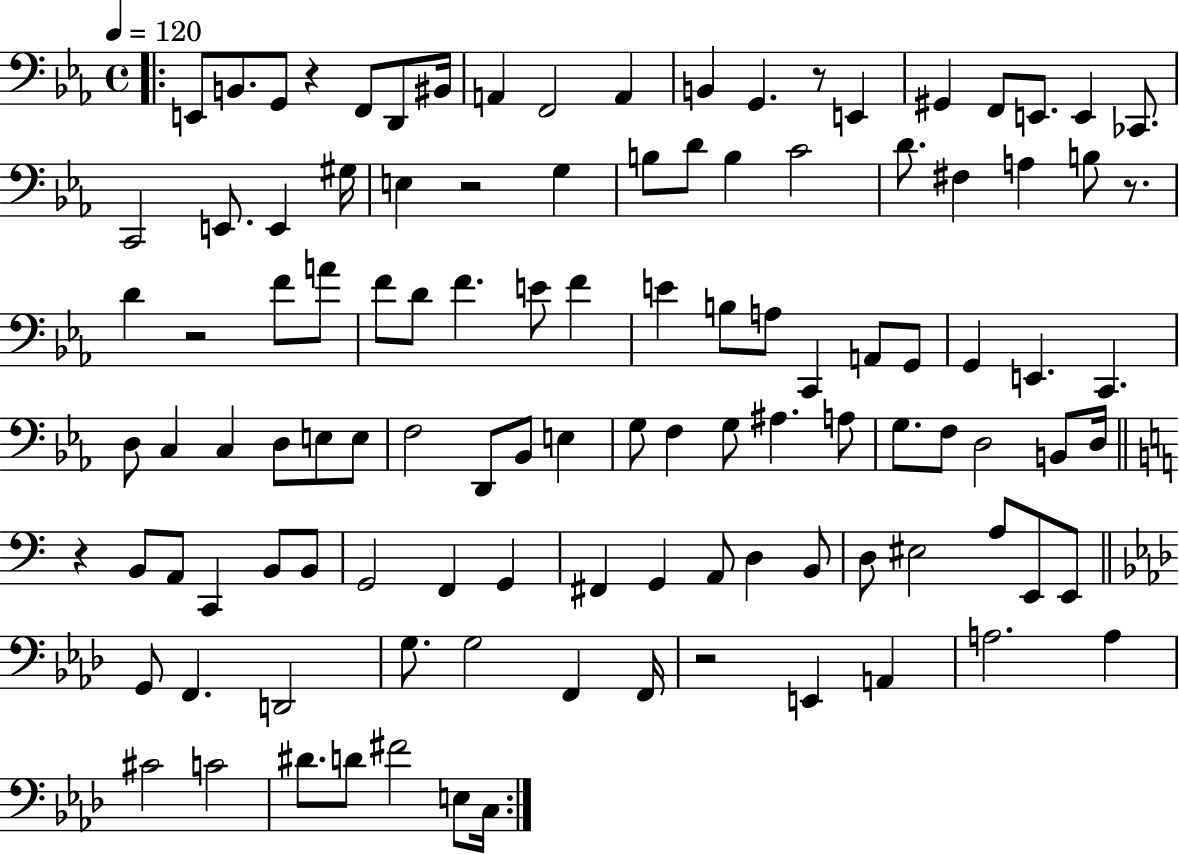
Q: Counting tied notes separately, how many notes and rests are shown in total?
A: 111